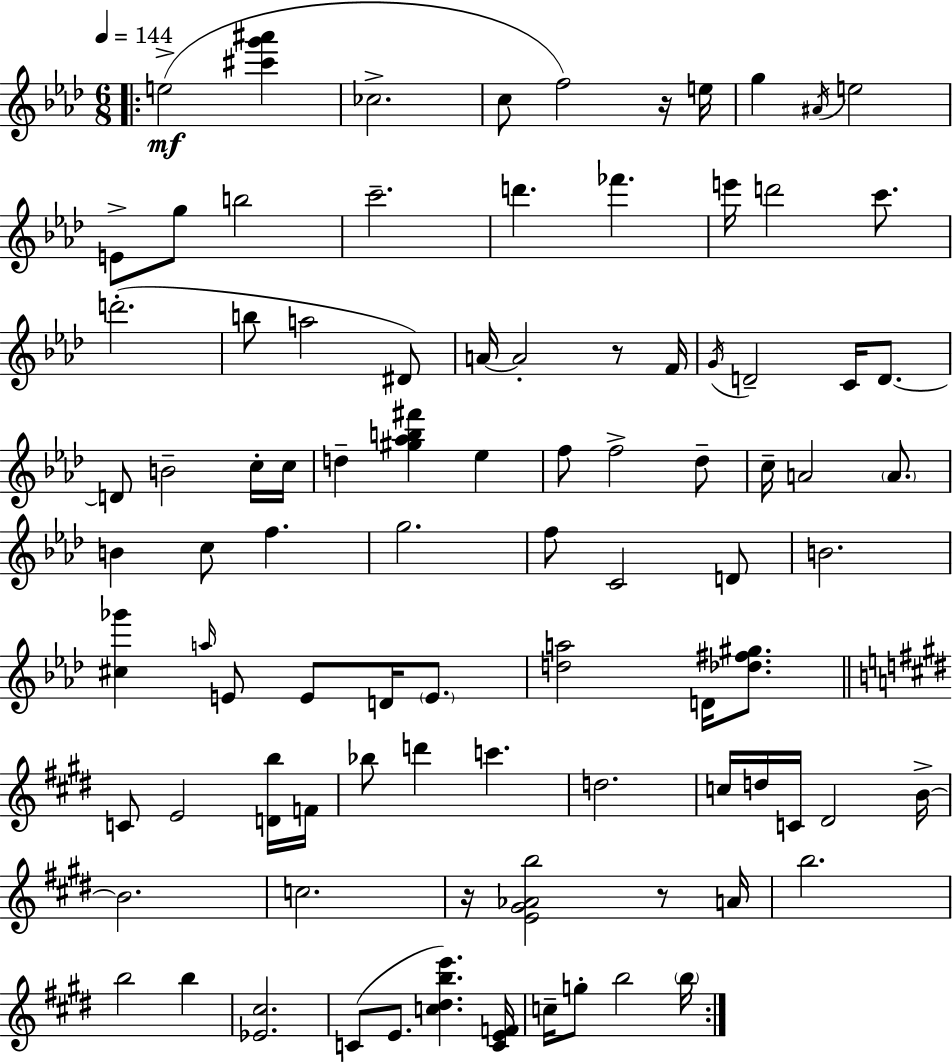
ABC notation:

X:1
T:
M:6/8
L:1/8
Q:1/4=144
K:Ab
|: (!mf!!accent!=e4 [^c'g'^a']2 | !accent!_c6 | c f4) z/2 =e/2 | g2 {/^A/2} =e4 |
!accent!=E g =b4 | !tenuto!c'6 | =d'3 _f'3 | =e'/2 =d'4 c'3/2 |
(.=d'6 | =b =a4 ^D) | =A/2- .=A4 z F/2 | {/G/2} !tenuto!=D4 C/2 =D3/2- |
=D !tenuto!=B4 .c/2 c/2 | !tenuto!=d2 [^ga=b^f']2 e2 | f !accent!f4 !tenuto!d | !tenuto!c/2 =A4 =A3/2 |
=B2 c f3 | g6 | f C4 =D | =B6 |
[^c_g']2 {=a/2} =E =E =D/2 =E3/2 | [=d=a]4 =D/2 [_d^f^g]3/2 ||
K:E
=C E4 [=Db]/2 =F/2 | _b =d'2 =c'3 | =d6 | =c/2 =d/2 =C/2 ^D4 !accent!B/2- |
B6 | =c6 | z/2 [EG_Ab]4 z =A/2 | b6 |
b4 b2 | [_Ec]6 | (=C E3/2 [=cdbe']3) [=CE=F]/2 | !tenuto!=c/2 .=g b4 b/2 :|